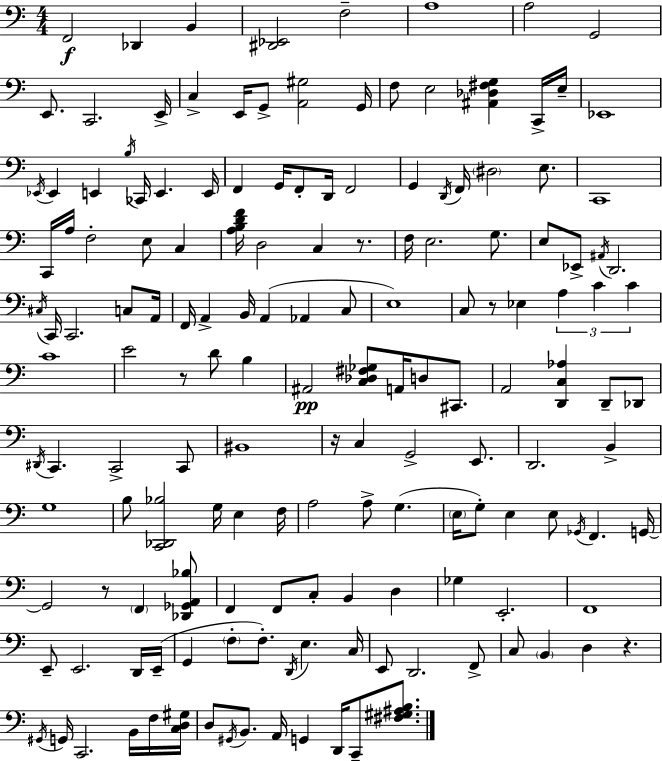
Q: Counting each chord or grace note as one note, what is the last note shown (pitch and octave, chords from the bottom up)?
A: [F#3,G#3,A#3,B3]